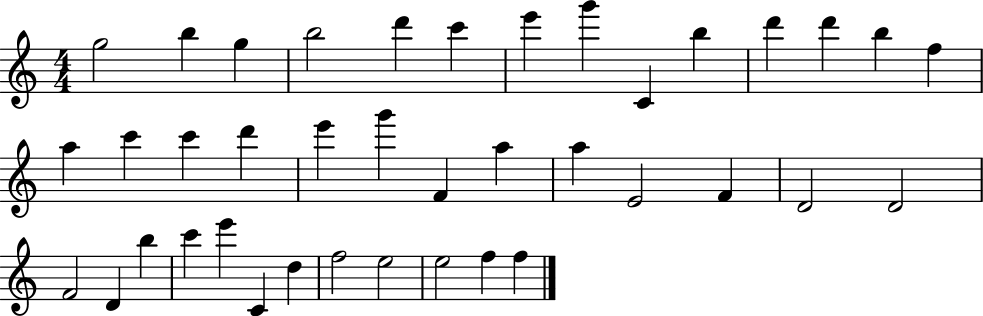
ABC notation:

X:1
T:
M:4/4
L:1/8
K:C
g4 b2 g2 | b4 d'2 c'2 | e'2 g'2 C2 b2 | d'2 d'2 b2 f2 |
a2 c'2 c'2 d'2 | e'2 g'2 F2 a2 | a2 E4 F2 | D4 D4 |
F4 D2 b2 | c'2 e'2 C2 d2 | f4 e4 | e4 f2 f2 |]